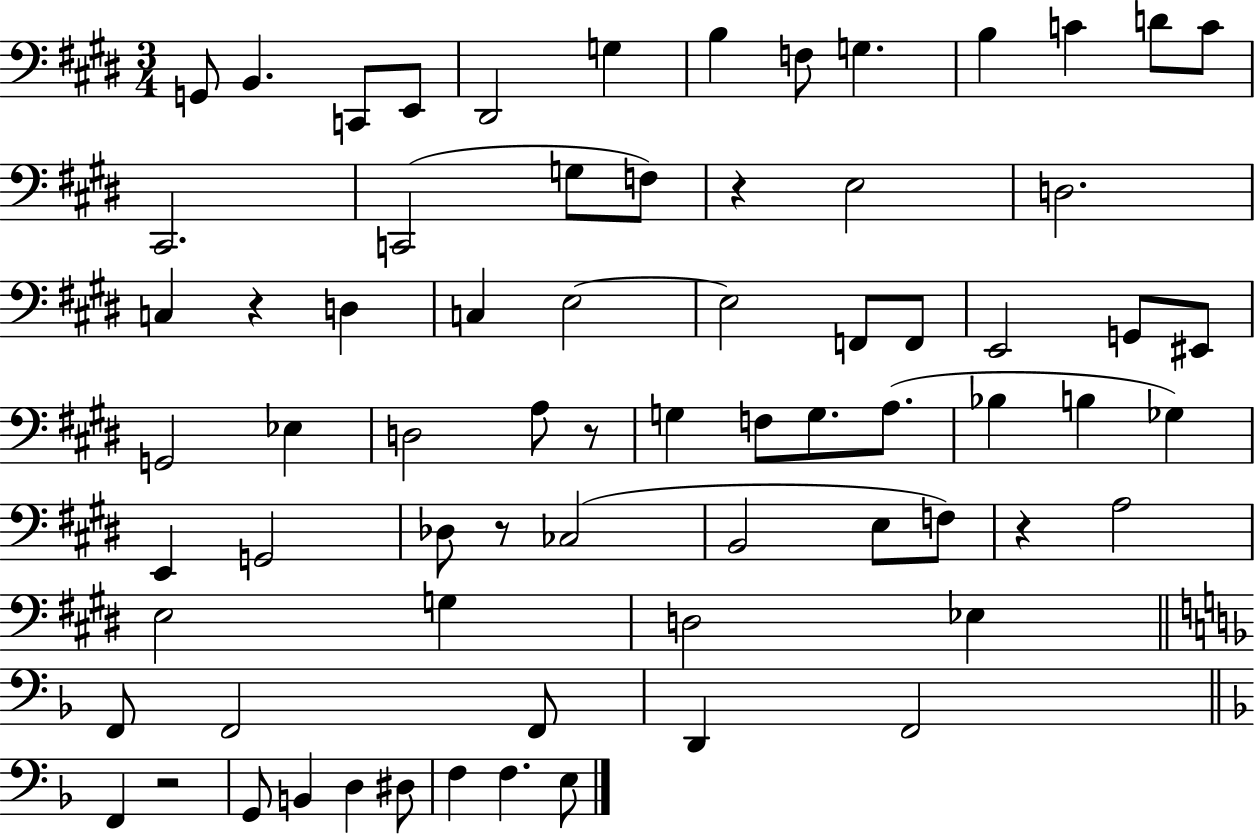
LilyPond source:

{
  \clef bass
  \numericTimeSignature
  \time 3/4
  \key e \major
  g,8 b,4. c,8 e,8 | dis,2 g4 | b4 f8 g4. | b4 c'4 d'8 c'8 | \break cis,2. | c,2( g8 f8) | r4 e2 | d2. | \break c4 r4 d4 | c4 e2~ | e2 f,8 f,8 | e,2 g,8 eis,8 | \break g,2 ees4 | d2 a8 r8 | g4 f8 g8. a8.( | bes4 b4 ges4) | \break e,4 g,2 | des8 r8 ces2( | b,2 e8 f8) | r4 a2 | \break e2 g4 | d2 ees4 | \bar "||" \break \key f \major f,8 f,2 f,8 | d,4 f,2 | \bar "||" \break \key f \major f,4 r2 | g,8 b,4 d4 dis8 | f4 f4. e8 | \bar "|."
}